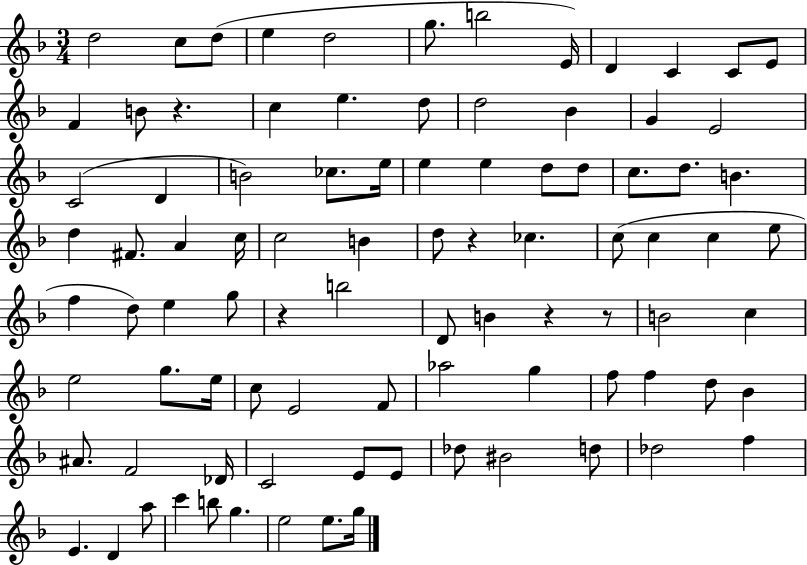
D5/h C5/e D5/e E5/q D5/h G5/e. B5/h E4/s D4/q C4/q C4/e E4/e F4/q B4/e R/q. C5/q E5/q. D5/e D5/h Bb4/q G4/q E4/h C4/h D4/q B4/h Cb5/e. E5/s E5/q E5/q D5/e D5/e C5/e. D5/e. B4/q. D5/q F#4/e. A4/q C5/s C5/h B4/q D5/e R/q Cb5/q. C5/e C5/q C5/q E5/e F5/q D5/e E5/q G5/e R/q B5/h D4/e B4/q R/q R/e B4/h C5/q E5/h G5/e. E5/s C5/e E4/h F4/e Ab5/h G5/q F5/e F5/q D5/e Bb4/q A#4/e. F4/h Db4/s C4/h E4/e E4/e Db5/e B#4/h D5/e Db5/h F5/q E4/q. D4/q A5/e C6/q B5/e G5/q. E5/h E5/e. G5/s